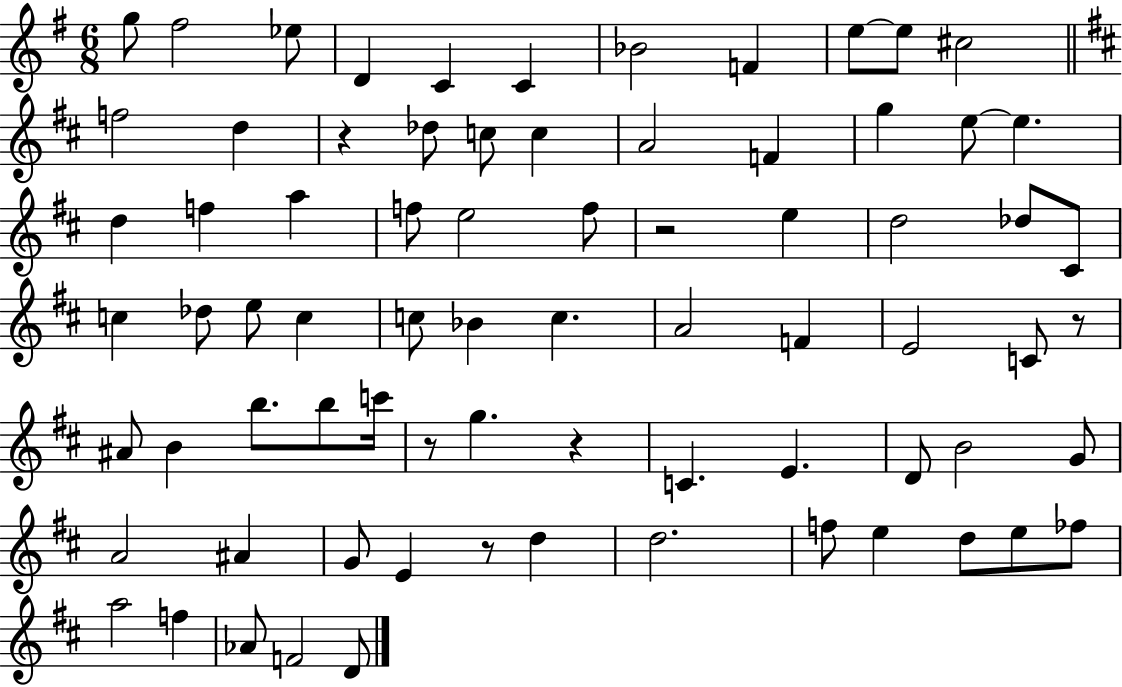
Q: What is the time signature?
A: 6/8